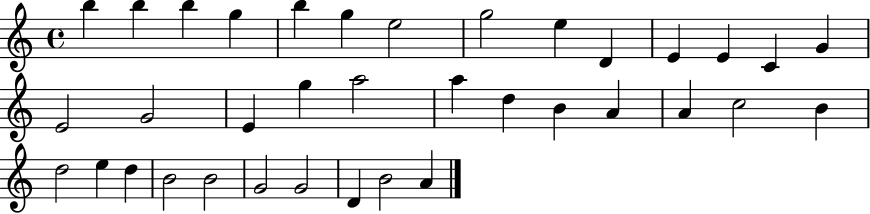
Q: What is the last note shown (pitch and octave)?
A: A4